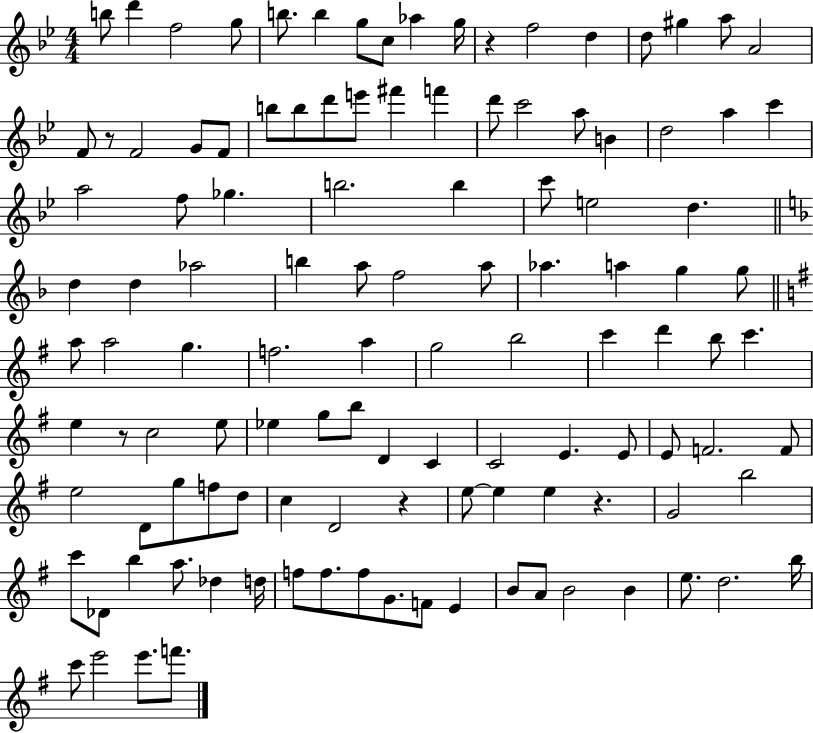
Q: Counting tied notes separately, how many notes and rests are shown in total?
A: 117